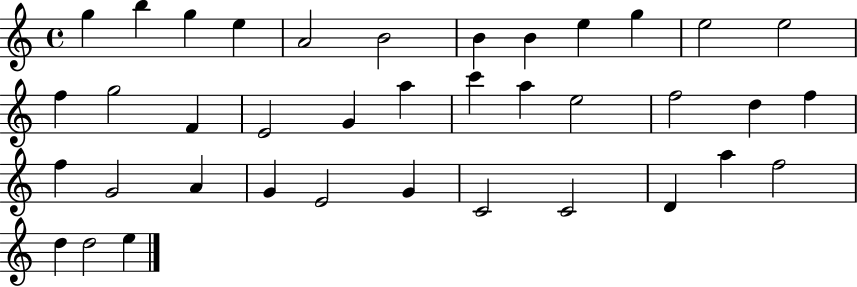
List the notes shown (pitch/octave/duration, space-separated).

G5/q B5/q G5/q E5/q A4/h B4/h B4/q B4/q E5/q G5/q E5/h E5/h F5/q G5/h F4/q E4/h G4/q A5/q C6/q A5/q E5/h F5/h D5/q F5/q F5/q G4/h A4/q G4/q E4/h G4/q C4/h C4/h D4/q A5/q F5/h D5/q D5/h E5/q